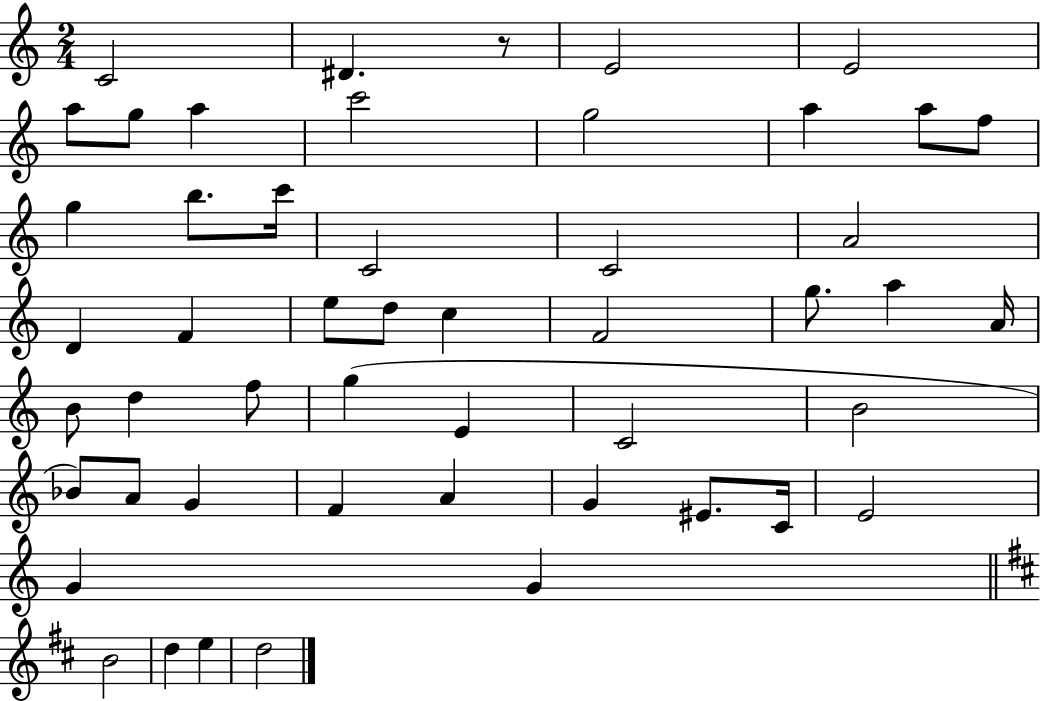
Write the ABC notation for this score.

X:1
T:
M:2/4
L:1/8
K:C
C4 | ^D3 z | E4 | E4 |
a g a2 | c'4 | g4 | a2 a f |
g2 b3/2 c'/2 | C4 | C4 | A4 |
D2 F2 | e d c2 | F4 | g3/2 a2 A/2 |
B d2 f | (g2 E2 | C4 | B4 |
_B) A G2 | F2 A2 | G2 ^E3/2 C/2 | E4 |
G2 G2 ||
K:Bm
B4 | d2 e2 | d4 |]